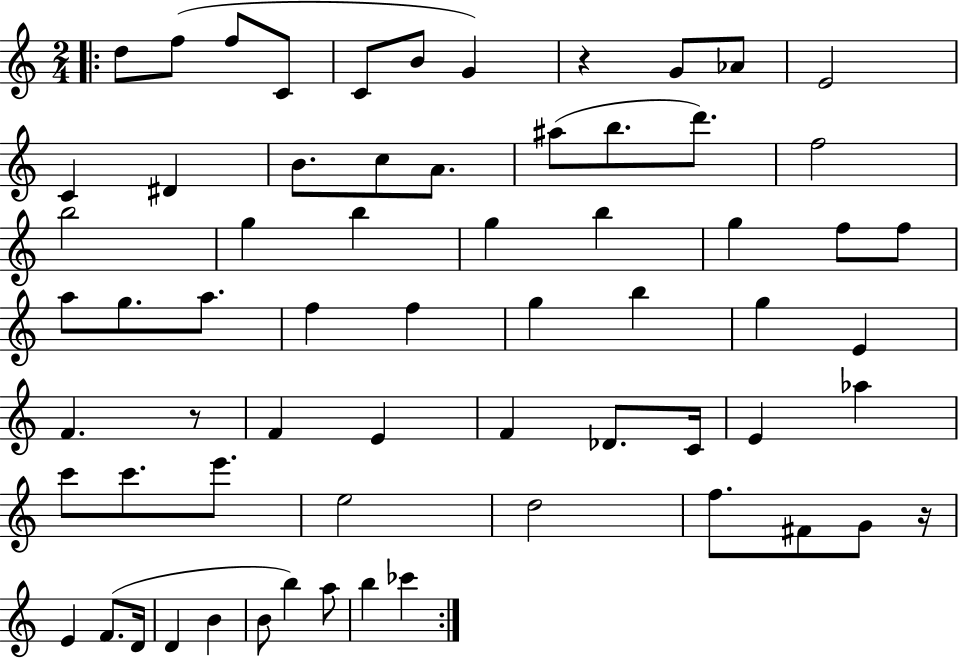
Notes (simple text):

D5/e F5/e F5/e C4/e C4/e B4/e G4/q R/q G4/e Ab4/e E4/h C4/q D#4/q B4/e. C5/e A4/e. A#5/e B5/e. D6/e. F5/h B5/h G5/q B5/q G5/q B5/q G5/q F5/e F5/e A5/e G5/e. A5/e. F5/q F5/q G5/q B5/q G5/q E4/q F4/q. R/e F4/q E4/q F4/q Db4/e. C4/s E4/q Ab5/q C6/e C6/e. E6/e. E5/h D5/h F5/e. F#4/e G4/e R/s E4/q F4/e. D4/s D4/q B4/q B4/e B5/q A5/e B5/q Cb6/q